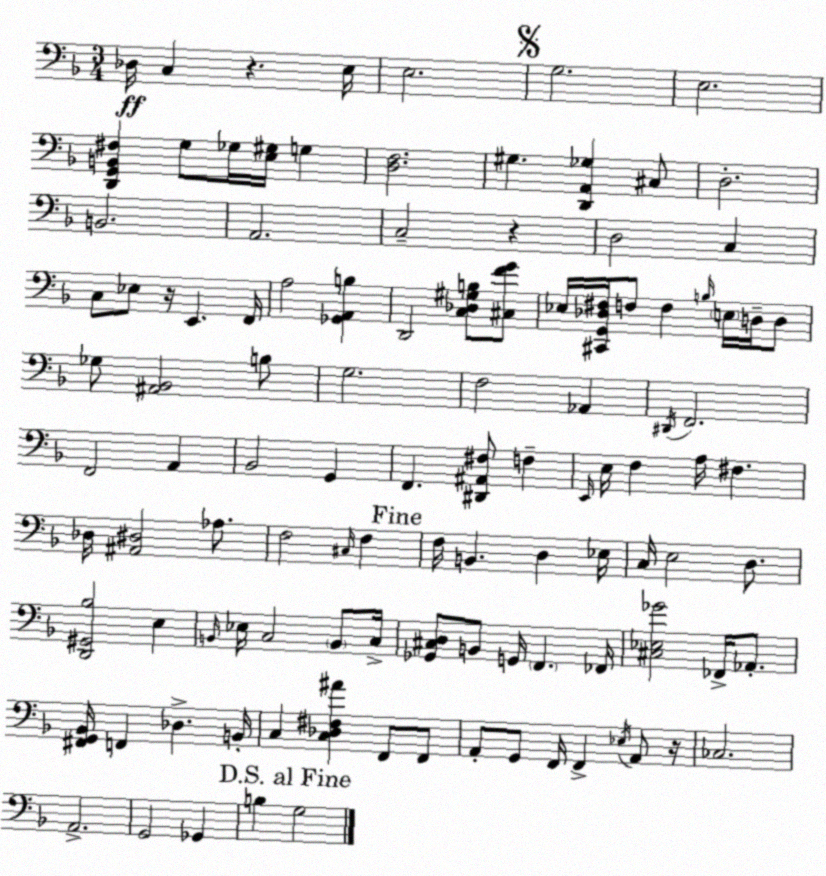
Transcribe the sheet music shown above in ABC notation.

X:1
T:
M:3/4
L:1/8
K:Dm clef=bass
!ff!_D,/2 C,2 z3 E,/2 | E,6 !segno!| G,6 | E,6 |
[D,,G,,=B,,^F,]2 G, _G,/2 [E,^G,]/2 =G,2 | [D,F,]6 | ^G,3 [D,,A,,_G,]2 ^C, | .D,6 |
=B,,6 | A,,6 | !tenuto!C,4 z2 | D,4 C,2 |
C, _E, z/2 =E,,3 F,,/2 | A,4 [_G,,A,,=B,]2 | D,,4 [C,_D,^G,=B,] [^C,F=G] | _E,/2 [^C,,G,,_D,^F,]/2 =F, =F,2 {=B,/2} =E,/2 !tenuto!=D,/2 =D, |
_G, [^A,,B,,]4 =B, | G,6 | F,4 _A,,2 | {/^D,,/2} F,,6 |
F,,4 A,,2 | B,,4 G,,2 | F,,3 [^D,,^A,,^F,] !tenuto!=F,2 | {E,,/2} E,/2 F,2 A,/2 ^F,3 |
_D,/2 [^A,,^D,]4 _A,3/2 | F,4 {^C,/2} F,2 "^Fine"| F,/2 =B,,3 D,2 _E,/2 | C,/2 E,4 D,3/2 |
[D,,^G,,B,]4 E,2 | {=B,,/2} _E,/2 C,4 =B,, !accent!C,/2 | [_G,,^C,D,] =B,, =G,,/2 F,,3 _F,,/2 | [^C,_E,_G]4 !accent!_F,,/2 ._A,,3/2 |
[^F,,G,,B,,]/2 =F,,2 !accent!_D,3 .=B,,/2 | C,2 [C,_D,^F,^A]2 =F,, =F,, | .A,, G,, F,,/2 !accent!F,,2 {/_E,/2} A,, z/2 | _C,6 |
!accent!A,,6 | G,,4 _G,,2 | =B,2 G,4 "^D.S. al Fine"|]